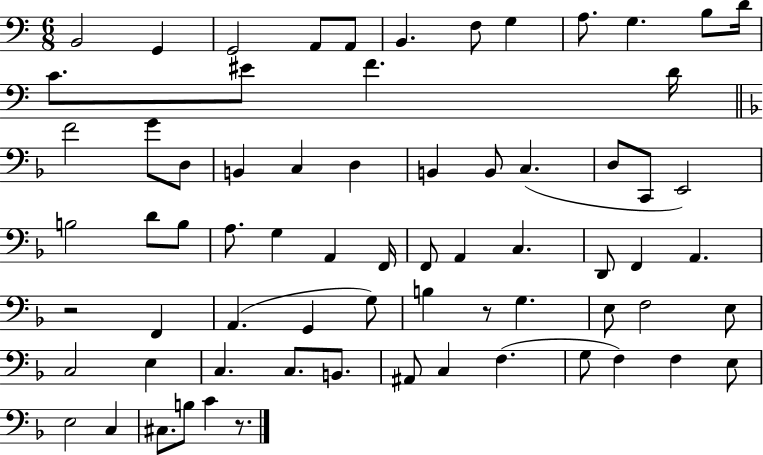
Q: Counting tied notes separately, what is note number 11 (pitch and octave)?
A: B3